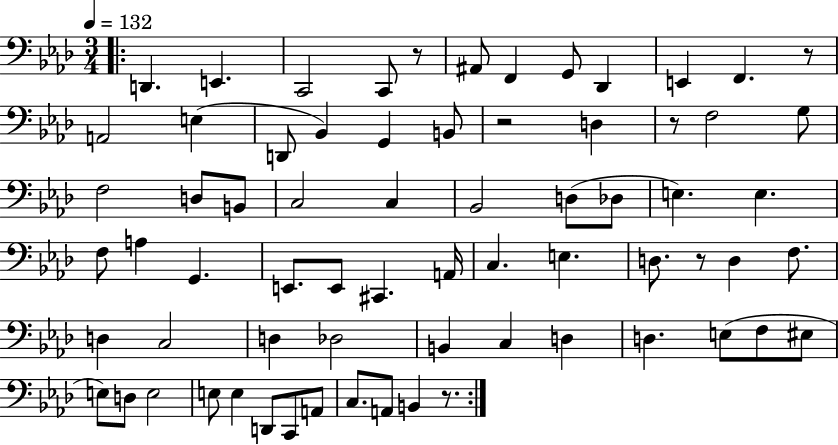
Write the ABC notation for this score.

X:1
T:
M:3/4
L:1/8
Q:1/4=132
K:Ab clef=bass
|: =D,,3 =E,,3 | C,,4 C,, z | ^A,, F,,2 G,, D,,2 | =E,,2 F,,3 z |
=A,,4 (=E,2 | =D,, B,,2) G,,2 =B,, | z4 =D,2 | z F,4 G, |
F,4 =D, =B,, | C,4 C,2 | B,,4 (=D, _D, | =E,3) =E,3 |
F, =A,2 G,,3 | =E,,3/2 =E,, ^C,,3 =A,,/2 | C,3 =E,3 | =D,3/2 z =D,2 F,3/2 |
=D,2 C,4 | =D,2 _D,4 | =B,,2 C,2 =D,2 | =D,3 (=E, F, ^E, |
=E,) =D, =E,4 | =E, =E,2 =D,, C,, =A,, | C,3/2 =A,, =B,,2 z3/2 :|